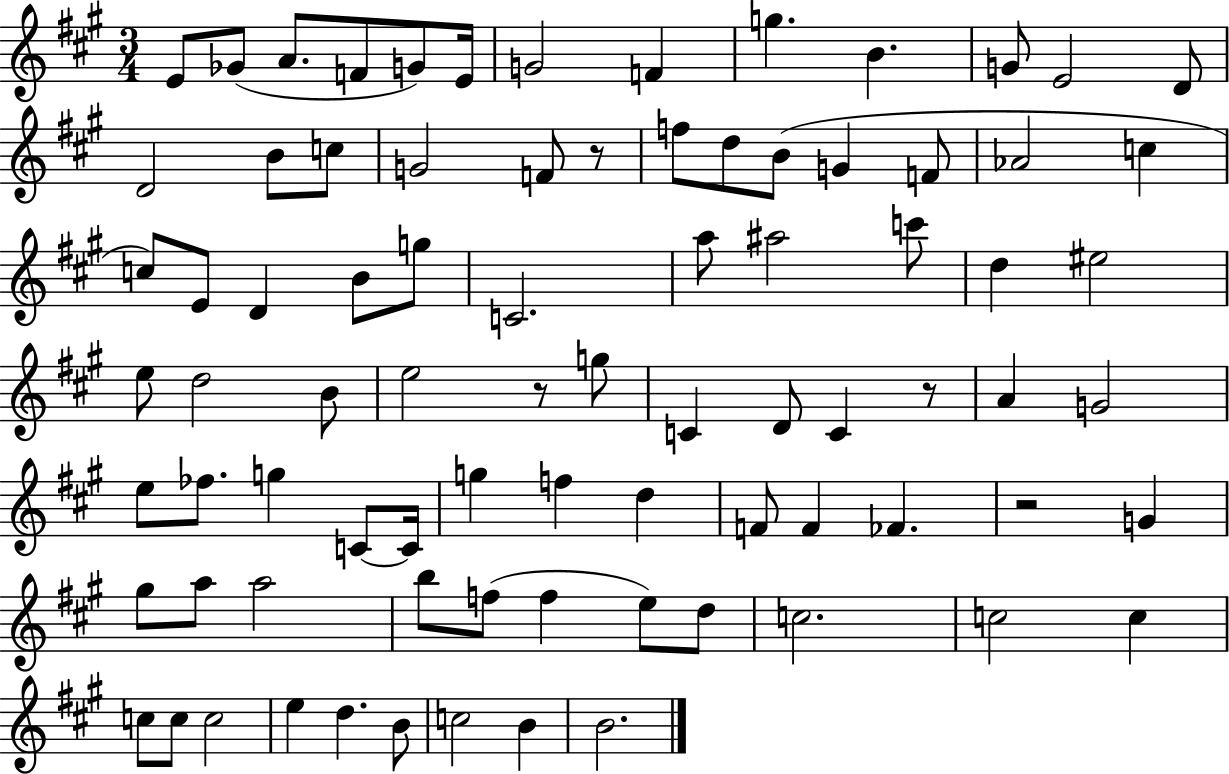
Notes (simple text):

E4/e Gb4/e A4/e. F4/e G4/e E4/s G4/h F4/q G5/q. B4/q. G4/e E4/h D4/e D4/h B4/e C5/e G4/h F4/e R/e F5/e D5/e B4/e G4/q F4/e Ab4/h C5/q C5/e E4/e D4/q B4/e G5/e C4/h. A5/e A#5/h C6/e D5/q E#5/h E5/e D5/h B4/e E5/h R/e G5/e C4/q D4/e C4/q R/e A4/q G4/h E5/e Fb5/e. G5/q C4/e C4/s G5/q F5/q D5/q F4/e F4/q Fb4/q. R/h G4/q G#5/e A5/e A5/h B5/e F5/e F5/q E5/e D5/e C5/h. C5/h C5/q C5/e C5/e C5/h E5/q D5/q. B4/e C5/h B4/q B4/h.